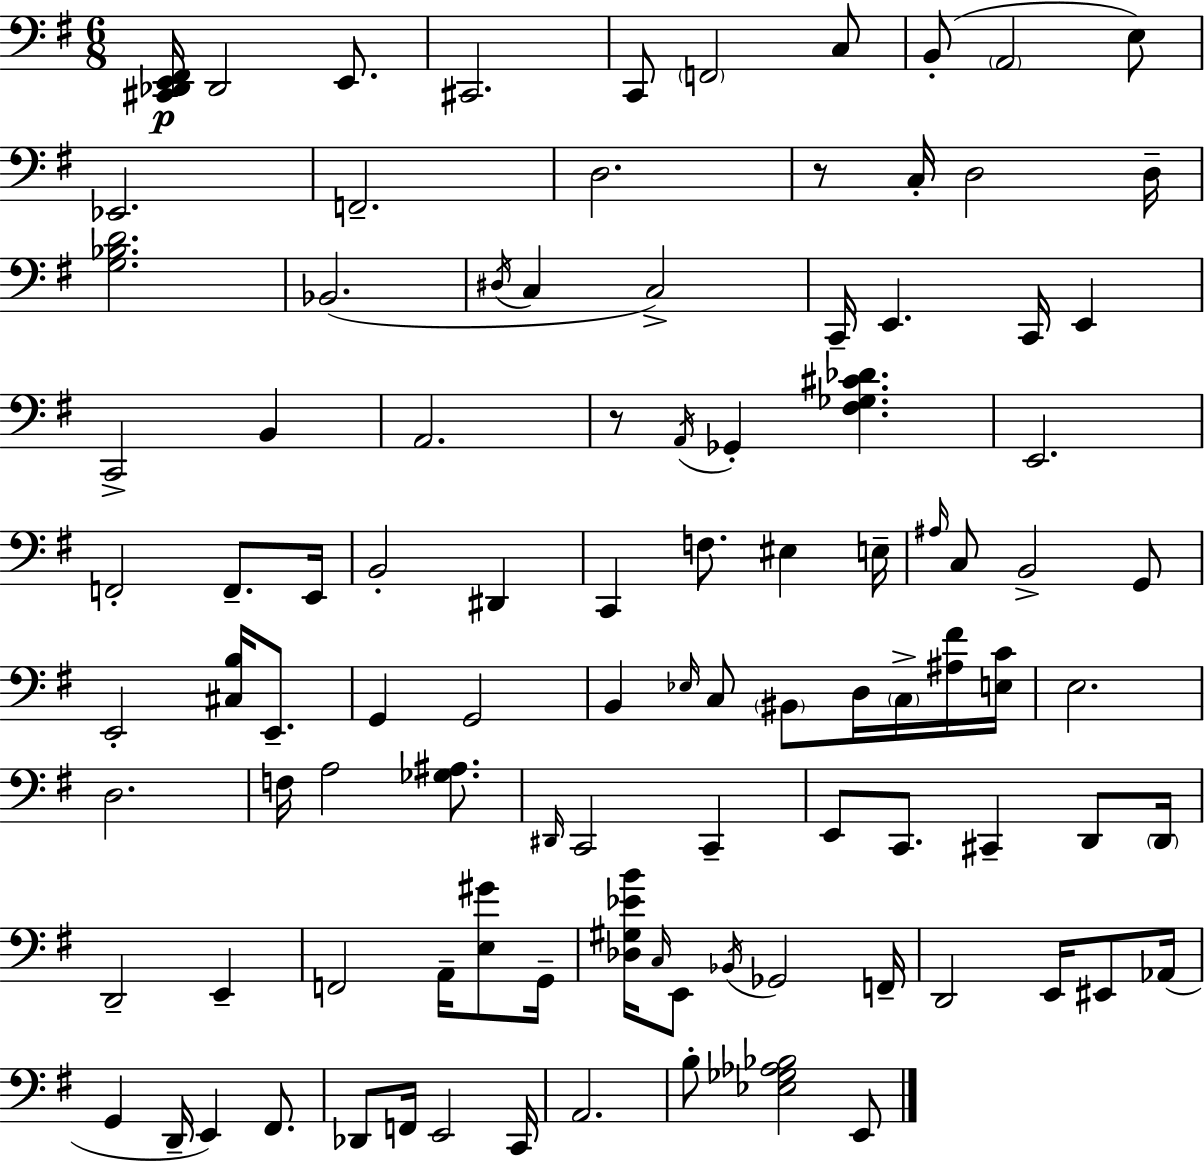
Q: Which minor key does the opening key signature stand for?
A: E minor